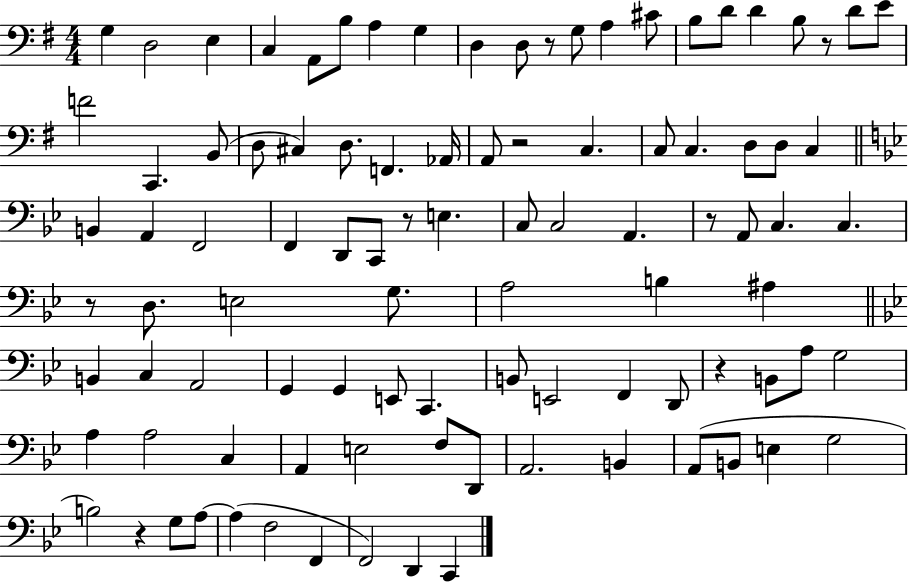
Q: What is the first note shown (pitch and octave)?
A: G3